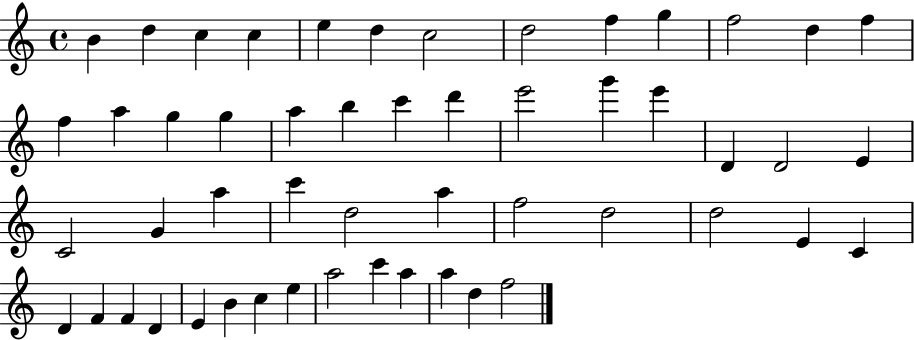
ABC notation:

X:1
T:
M:C
L:1/8
K:C
B2 d2 c2 c2 | e2 d2 c4 | d4 f2 g2 | f4 d2 f2 |
f2 a2 g2 g2 | a2 b2 c'2 d'2 | e'4 g'2 e'2 | D2 D4 E2 |
C4 G2 a2 | c'2 d4 a2 | f4 d4 | d4 E2 C2 |
D2 F2 F2 D2 | E2 B2 c2 e2 | a4 c'2 a2 | a2 d2 f4 |]